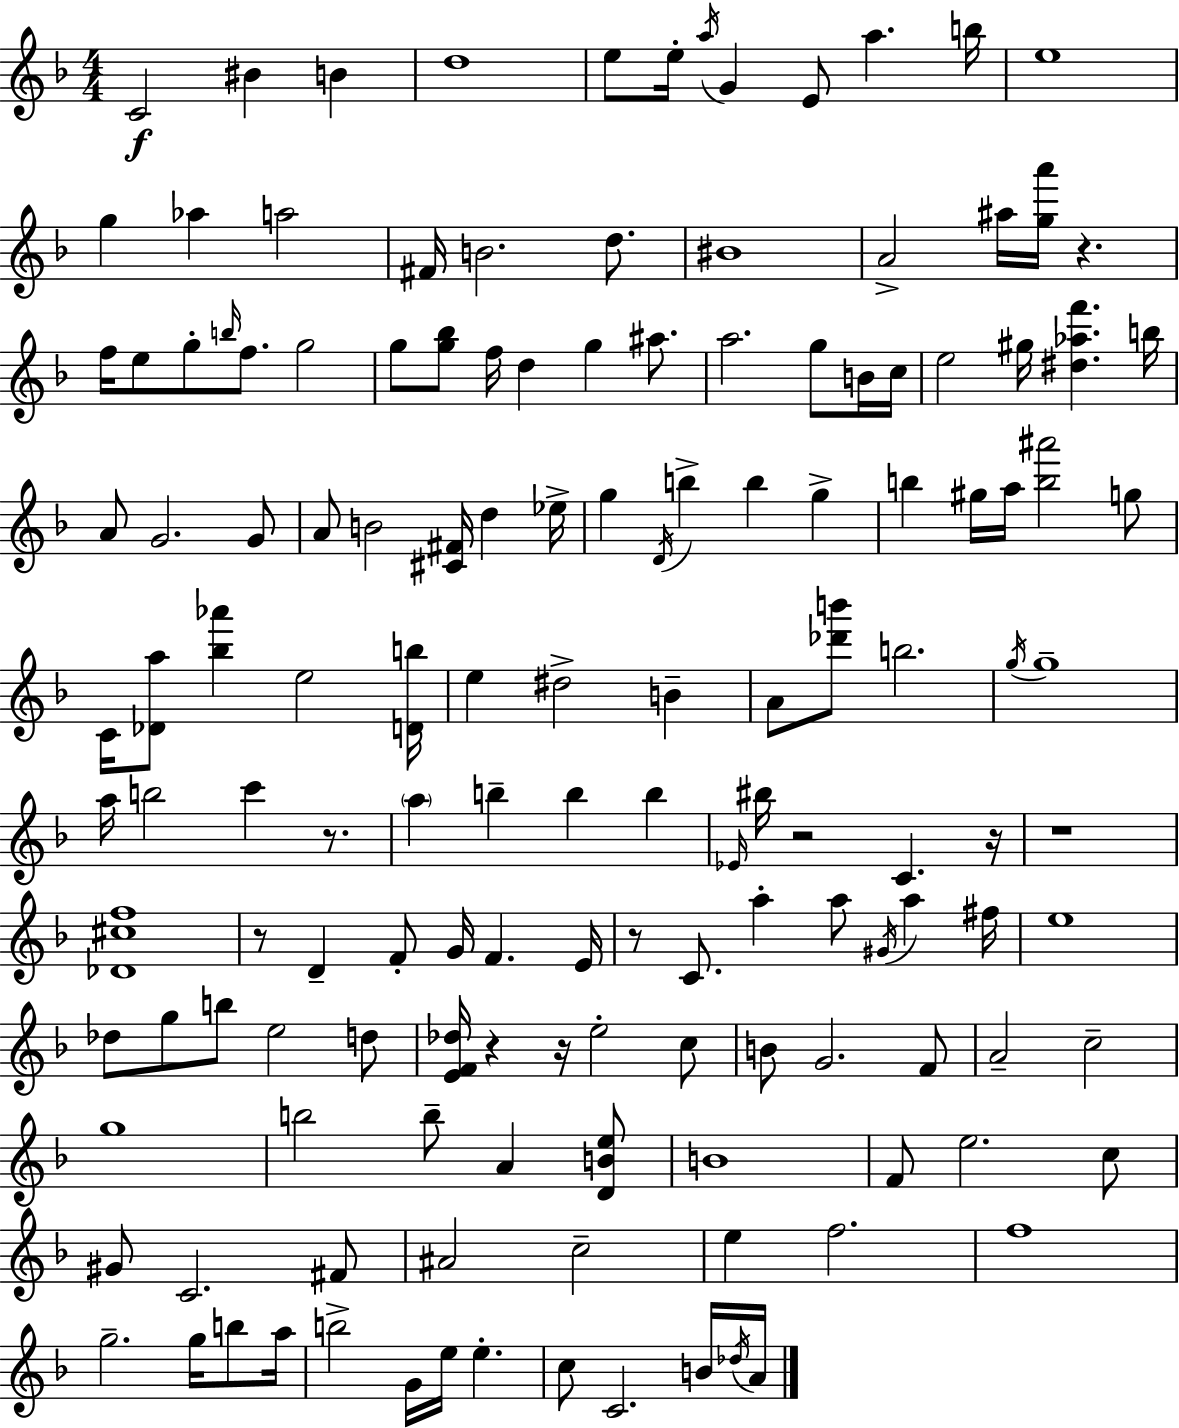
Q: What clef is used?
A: treble